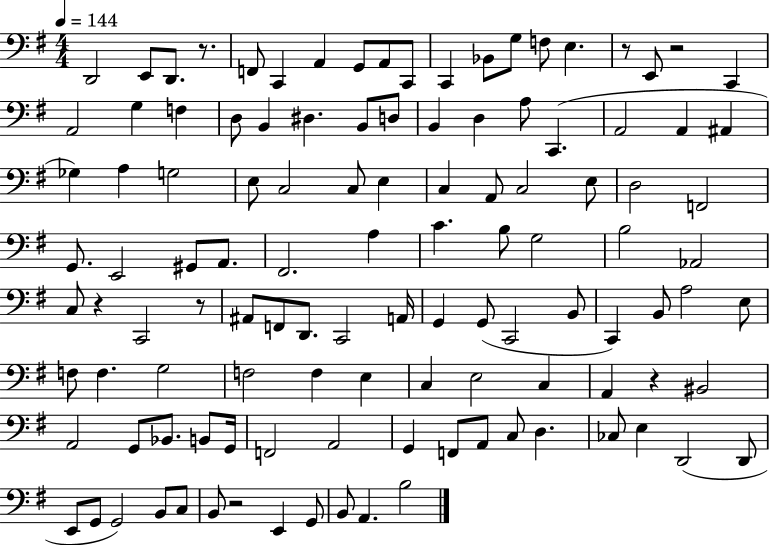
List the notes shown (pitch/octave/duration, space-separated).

D2/h E2/e D2/e. R/e. F2/e C2/q A2/q G2/e A2/e C2/e C2/q Bb2/e G3/e F3/e E3/q. R/e E2/e R/h C2/q A2/h G3/q F3/q D3/e B2/q D#3/q. B2/e D3/e B2/q D3/q A3/e C2/q. A2/h A2/q A#2/q Gb3/q A3/q G3/h E3/e C3/h C3/e E3/q C3/q A2/e C3/h E3/e D3/h F2/h G2/e. E2/h G#2/e A2/e. F#2/h. A3/q C4/q. B3/e G3/h B3/h Ab2/h C3/e R/q C2/h R/e A#2/e F2/e D2/e. C2/h A2/s G2/q G2/e C2/h B2/e C2/q B2/e A3/h E3/e F3/e F3/q. G3/h F3/h F3/q E3/q C3/q E3/h C3/q A2/q R/q B#2/h A2/h G2/e Bb2/e. B2/e G2/s F2/h A2/h G2/q F2/e A2/e C3/e D3/q. Cb3/e E3/q D2/h D2/e E2/e G2/e G2/h B2/e C3/e B2/e R/h E2/q G2/e B2/e A2/q. B3/h